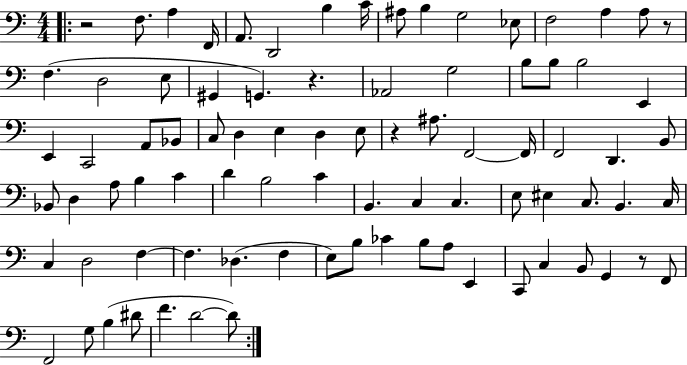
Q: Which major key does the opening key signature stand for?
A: C major